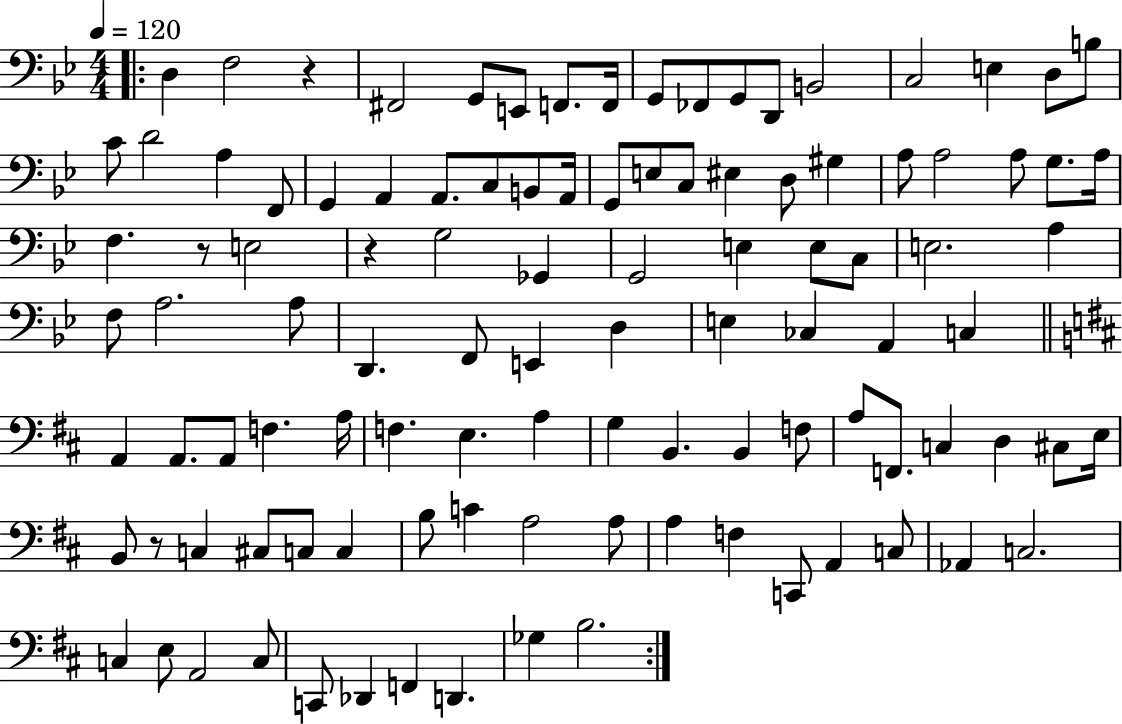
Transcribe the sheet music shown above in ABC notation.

X:1
T:
M:4/4
L:1/8
Q:1/4=120
K:Bb clef=bass
|: D,2 F,4 z2 | ^F,,4 G,, =E,, =F,,3/2 =F,,/2 | G,, _F,, G,, D,, =B,,4 | C,4 =E,2 D, =B, |
C D4 A,2 F,, | G,,2 A,,2 A,,3/2 C, =B,, A,,/2 | G,, =E, C, ^E,2 D, ^G,2 | A, A,4 A, G,3/2 A,/2 |
F,3 z =E,4 | z2 G,4 _G,,2 | G,,4 =E,2 =E, C, | =E,6 A,2 |
F, A,6 A, | D,,3 F,, =E,,2 D,2 | =E,2 _C,2 A,,2 =C,2 ||
K:D clef=bass
A,,2 A,,3/2 A,, =F,3 A,/2 | =F,3 E,3 A,2 | G,2 B,,3 B,,2 =F, | A, =F,,3/2 =C,2 D,2 ^C, E,/2 |
B,, z =C,2 ^C, =C, =C,2 | B, =C2 A,4 A, | A,2 =F,2 =C,, A,,2 =C, | _A,,2 =C,6 |
=C,2 E, A,,4 =C, | =C,, _D,,2 =F,,2 =D,,3 | _G,2 B,6 :|